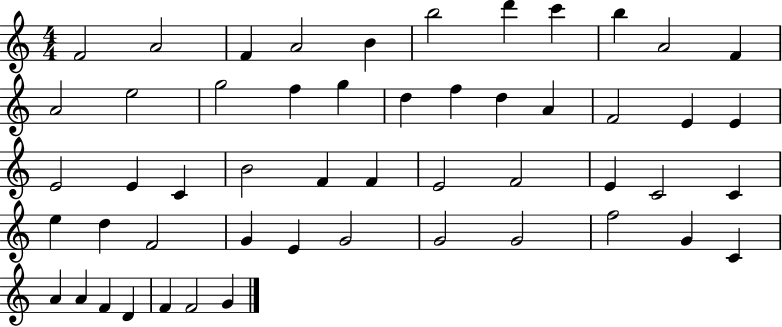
X:1
T:
M:4/4
L:1/8
K:C
F4 A4 | F2 A4 B2 | b4 d'2 c'2 | b2 A4 F2 |
A4 e4 | g4 f2 g2 | d2 f2 d2 A2 | F4 E2 E2 |
E4 E2 C2 | B4 F2 F2 | E4 F4 | E2 C4 C2 |
e2 d2 F4 | G2 E2 G4 | G4 G4 | f4 G2 C2 |
A2 A2 F2 D2 | F2 F4 G2 |]